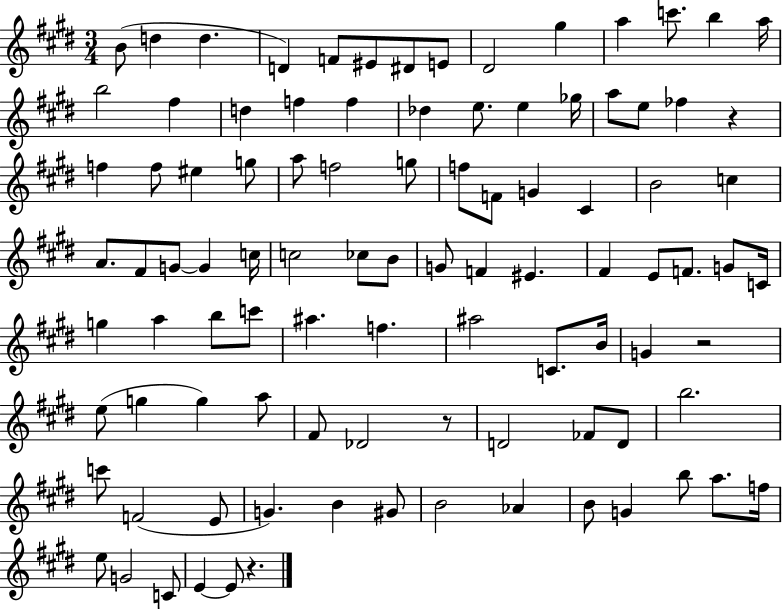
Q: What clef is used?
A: treble